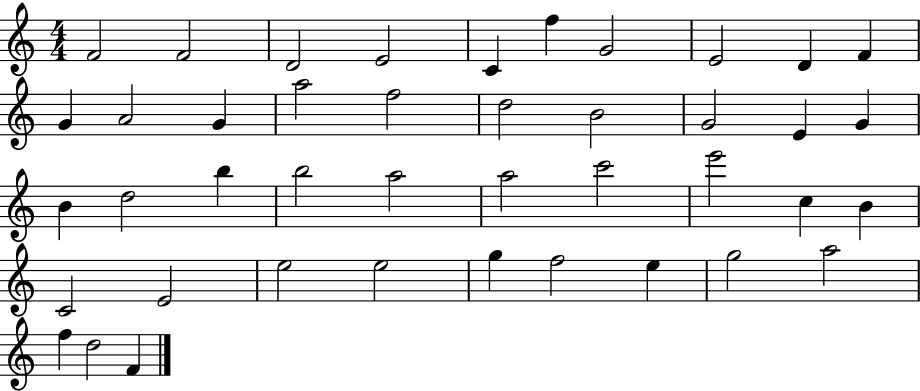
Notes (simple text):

F4/h F4/h D4/h E4/h C4/q F5/q G4/h E4/h D4/q F4/q G4/q A4/h G4/q A5/h F5/h D5/h B4/h G4/h E4/q G4/q B4/q D5/h B5/q B5/h A5/h A5/h C6/h E6/h C5/q B4/q C4/h E4/h E5/h E5/h G5/q F5/h E5/q G5/h A5/h F5/q D5/h F4/q